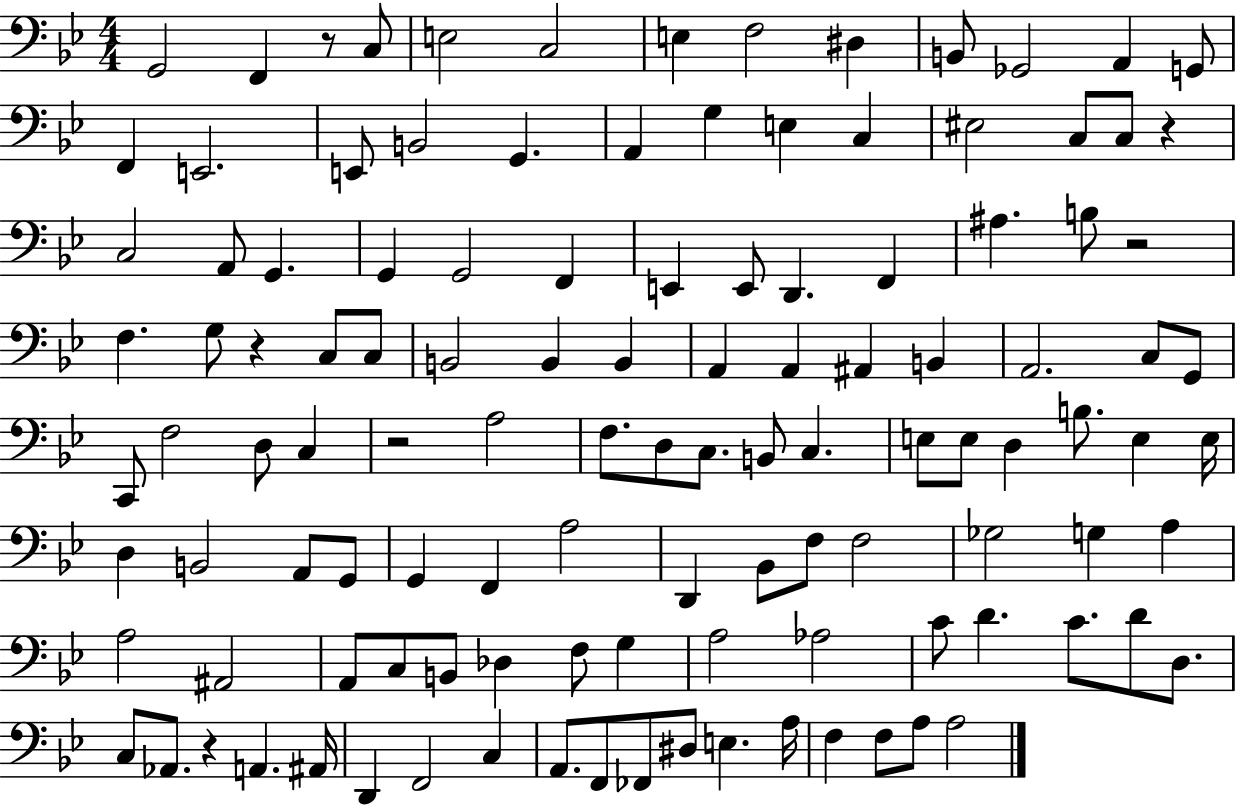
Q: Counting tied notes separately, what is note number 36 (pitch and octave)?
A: B3